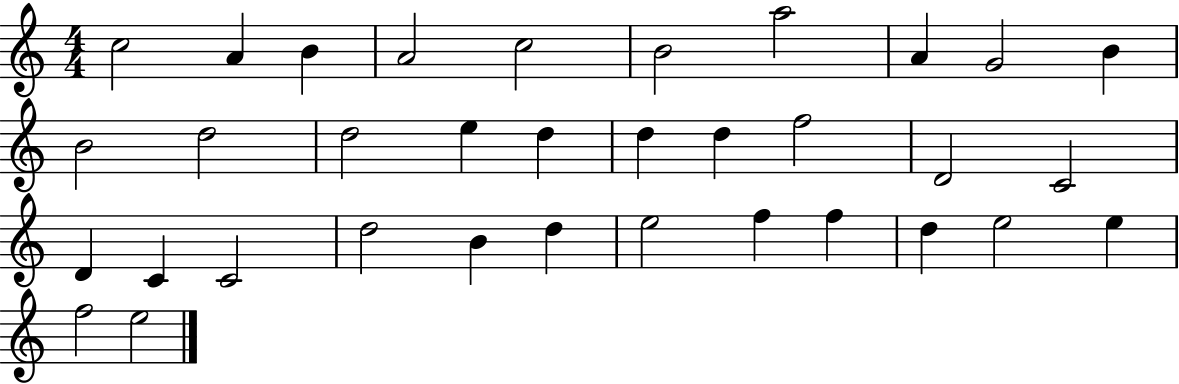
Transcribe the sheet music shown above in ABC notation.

X:1
T:
M:4/4
L:1/8
K:C
c4 A2 B2 | A4 c4 | B4 a4 | A2 G4 B2 |
B4 d4 | d4 e2 d2 | d2 d2 f4 | D4 C4 |
D2 C2 C4 | d4 B2 d2 | e4 f2 f2 | d2 e4 e2 |
f4 e4 |]